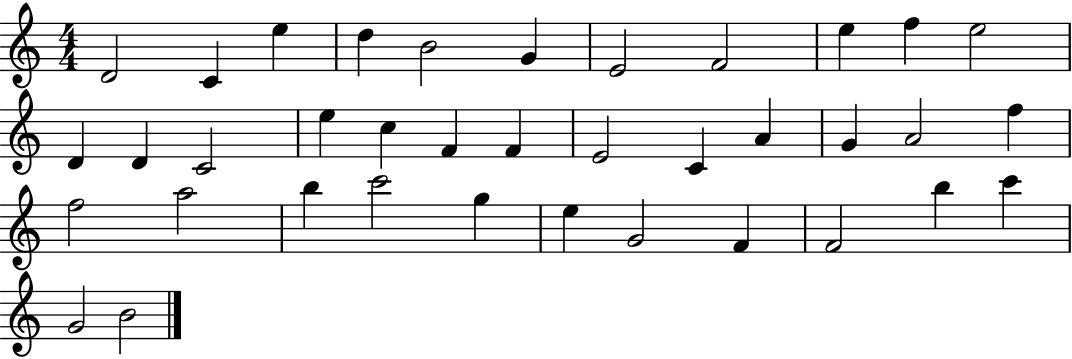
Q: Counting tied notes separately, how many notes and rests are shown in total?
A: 37